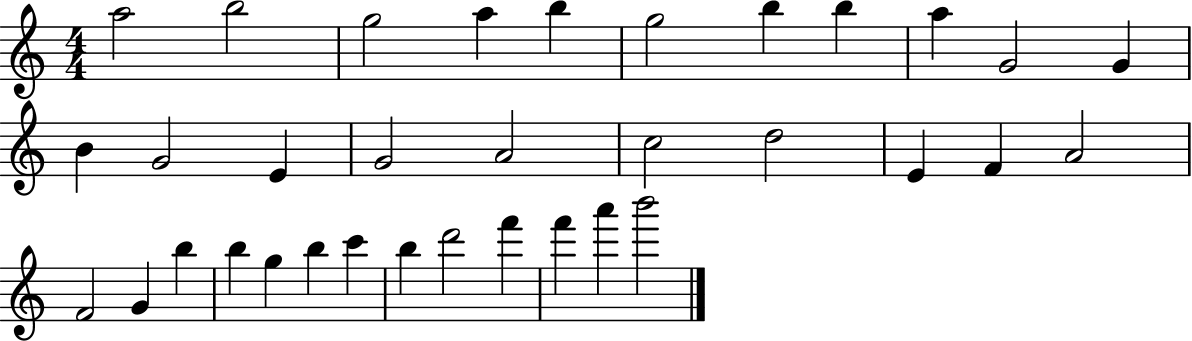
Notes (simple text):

A5/h B5/h G5/h A5/q B5/q G5/h B5/q B5/q A5/q G4/h G4/q B4/q G4/h E4/q G4/h A4/h C5/h D5/h E4/q F4/q A4/h F4/h G4/q B5/q B5/q G5/q B5/q C6/q B5/q D6/h F6/q F6/q A6/q B6/h